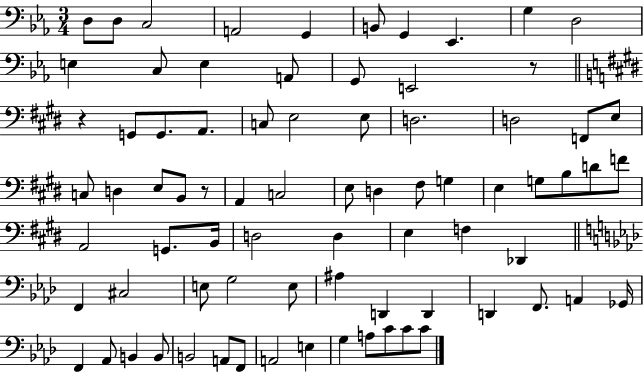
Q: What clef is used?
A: bass